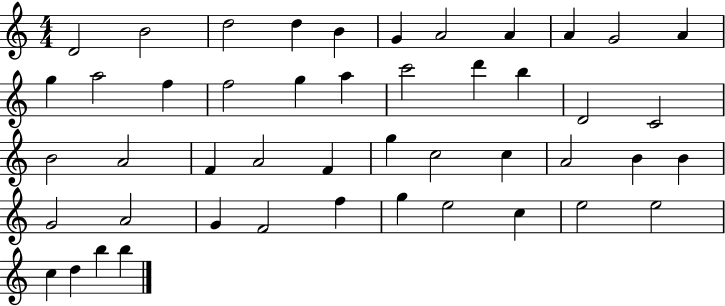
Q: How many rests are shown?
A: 0